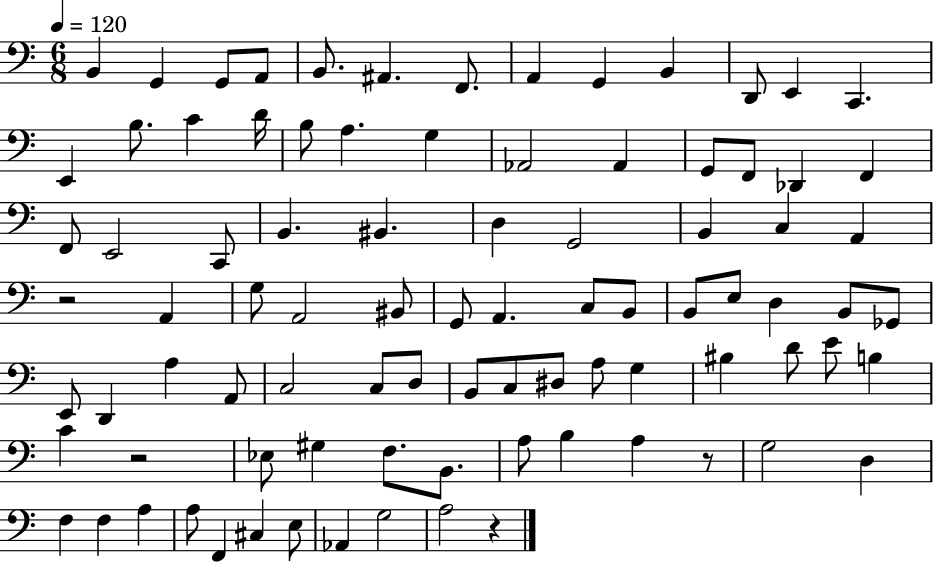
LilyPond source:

{
  \clef bass
  \numericTimeSignature
  \time 6/8
  \key c \major
  \tempo 4 = 120
  b,4 g,4 g,8 a,8 | b,8. ais,4. f,8. | a,4 g,4 b,4 | d,8 e,4 c,4. | \break e,4 b8. c'4 d'16 | b8 a4. g4 | aes,2 aes,4 | g,8 f,8 des,4 f,4 | \break f,8 e,2 c,8 | b,4. bis,4. | d4 g,2 | b,4 c4 a,4 | \break r2 a,4 | g8 a,2 bis,8 | g,8 a,4. c8 b,8 | b,8 e8 d4 b,8 ges,8 | \break e,8 d,4 a4 a,8 | c2 c8 d8 | b,8 c8 dis8 a8 g4 | bis4 d'8 e'8 b4 | \break c'4 r2 | ees8 gis4 f8. b,8. | a8 b4 a4 r8 | g2 d4 | \break f4 f4 a4 | a8 f,4 cis4 e8 | aes,4 g2 | a2 r4 | \break \bar "|."
}